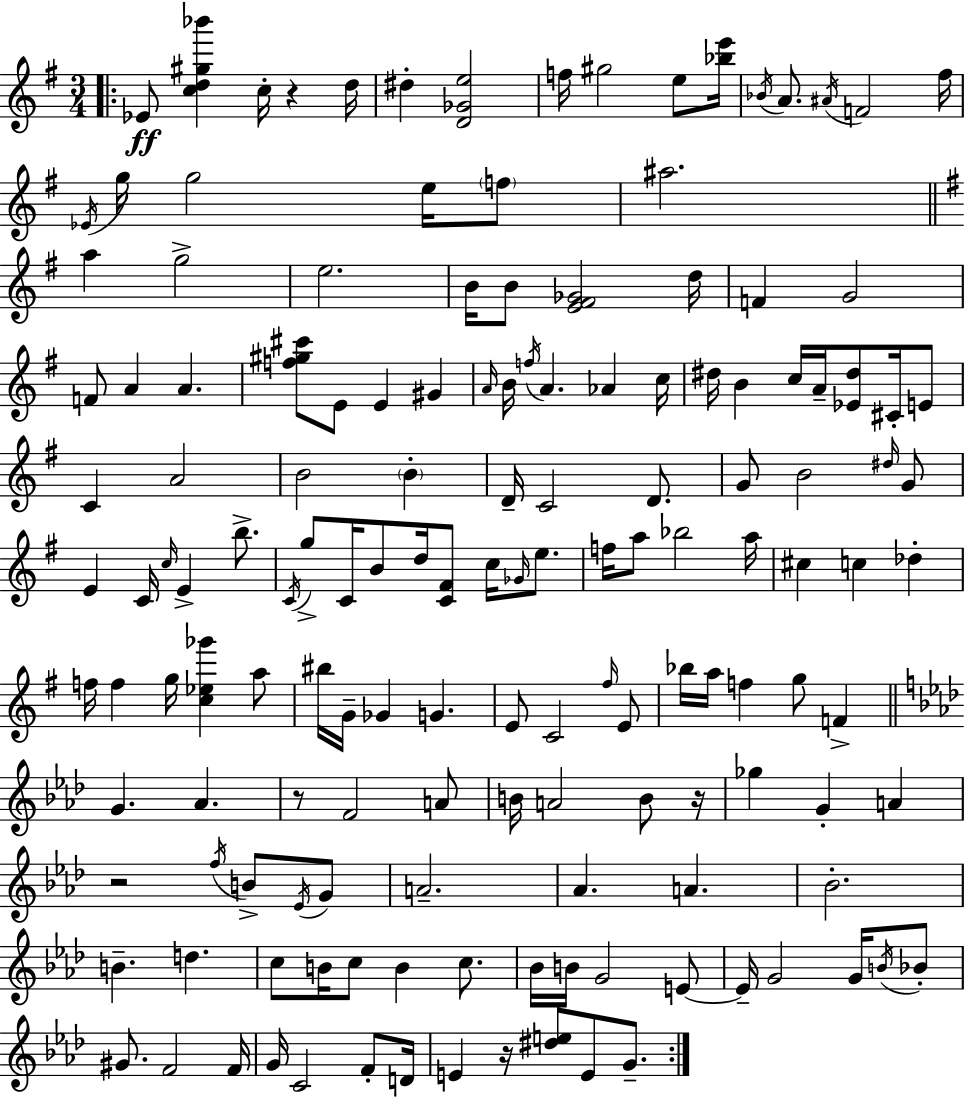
Eb4/e [C5,D5,G#5,Bb6]/q C5/s R/q D5/s D#5/q [D4,Gb4,E5]/h F5/s G#5/h E5/e [Bb5,E6]/s {Bb4/s} A4/e. {A#4/s} F4/h F#5/s {Eb4/s} G5/s G5/h E5/s F5/e A#5/h. A5/q G5/h E5/h. B4/s B4/e [E4,F#4,Gb4]/h D5/s F4/q G4/h F4/e A4/q A4/q. [F5,G#5,C#6]/e E4/e E4/q G#4/q {A4/s} B4/s {F5/s} A4/q. Ab4/q C5/s D#5/s B4/q C5/s A4/s [Eb4,D#5]/e C#4/s E4/e C4/q A4/h B4/h B4/q D4/s C4/h D4/e. G4/e B4/h {D#5/s} G4/e E4/q C4/s {C5/s} E4/q B5/e. {C4/s} G5/e C4/s B4/e D5/s [C4,F#4]/e C5/s {Gb4/s} E5/e. F5/s A5/e Bb5/h A5/s C#5/q C5/q Db5/q F5/s F5/q G5/s [C5,Eb5,Gb6]/q A5/e B#5/s G4/s Gb4/q G4/q. E4/e C4/h {F#5/s} E4/e Bb5/s A5/s F5/q G5/e F4/q G4/q. Ab4/q. R/e F4/h A4/e B4/s A4/h B4/e R/s Gb5/q G4/q A4/q R/h {F5/s} B4/e {Eb4/s} G4/e A4/h. Ab4/q. A4/q. Bb4/h. B4/q. D5/q. C5/e B4/s C5/e B4/q C5/e. Bb4/s B4/s G4/h E4/e E4/s G4/h G4/s {B4/s} Bb4/e G#4/e. F4/h F4/s G4/s C4/h F4/e D4/s E4/q R/s [D#5,E5]/e E4/e G4/e.